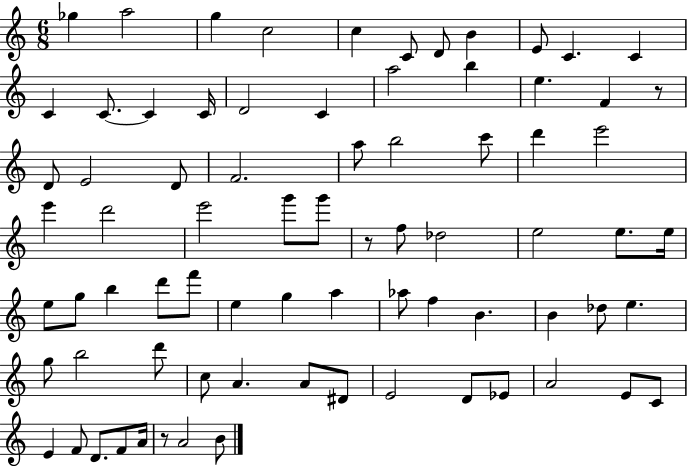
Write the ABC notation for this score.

X:1
T:
M:6/8
L:1/8
K:C
_g2 a4 | g2 c4 | c2 C D B2 | E C3 C2 |
C2 C3/2- C2 C/2 | D4 C2 | a4 b2 | e3 F2 z |
D E4 D | F6 | a b4 c' | d'2 e'4 |
e'2 d'4 | e'4 g' g' | z f _d4 | e4 e3/2 e/2 |
e g b2 d' f' | e2 g2 a2 | _a f2 B3 | B2 _d e3 |
g b4 d' | c A3 A ^D | E4 D _E | A4 E C |
E2 F D3/2 F A/2 | z A4 B |]